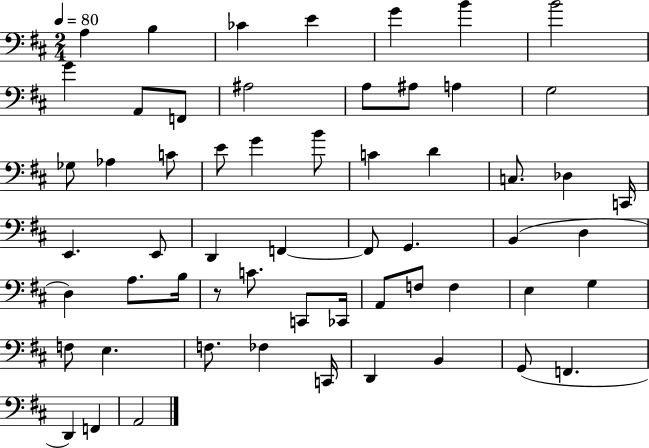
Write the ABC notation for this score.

X:1
T:
M:2/4
L:1/8
Q:1/4=80
K:D clef=bass
A,2 B,2 | _C2 E2 | G2 B2 | B4 |
G2 A,, =F,, | ^A,4 | A, ^A, =A,2 | G,4 |
_G, _A,2 =C | E G2 B | =C2 D2 | =C,3/2 _D,2 =C,,/2 |
E,,3 E,, | D,,2 =F,,2- | =F,, G,,3 | (B,,2 D,2 |
D,2) A,3/2 B,/2 | z =C3/2 =C,, _C,,/2 | A,, =F, =F,2 | E,2 G,2 |
=F, E,3 | =F,3/2 _F,2 =C,,/2 | D,,2 B,,2 | (G,, =F,,3 |
D,,2) =F,,2 | A,,4 |]